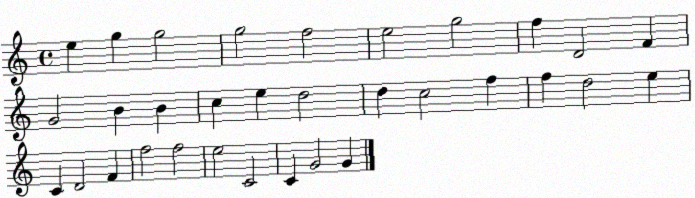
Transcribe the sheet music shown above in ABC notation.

X:1
T:
M:C
L:1/8
K:C
e2 g2 g4 | g4 f4 | e4 g4 | f2 D4 F2 |
G4 B2 B2 | c2 e2 d4 | d2 c4 f2 | f2 d4 e2 |
C2 D4 F2 | f4 f4 | e4 C4 | C2 G4 G2 |]